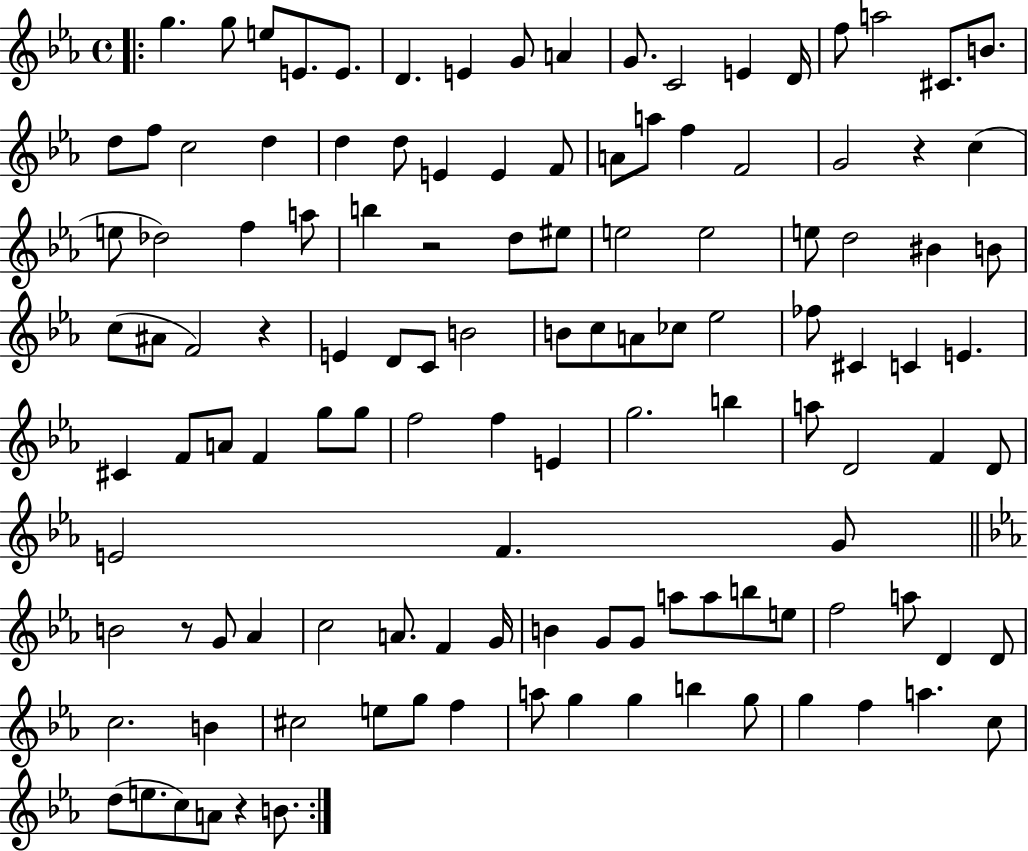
G5/q. G5/e E5/e E4/e. E4/e. D4/q. E4/q G4/e A4/q G4/e. C4/h E4/q D4/s F5/e A5/h C#4/e. B4/e. D5/e F5/e C5/h D5/q D5/q D5/e E4/q E4/q F4/e A4/e A5/e F5/q F4/h G4/h R/q C5/q E5/e Db5/h F5/q A5/e B5/q R/h D5/e E#5/e E5/h E5/h E5/e D5/h B#4/q B4/e C5/e A#4/e F4/h R/q E4/q D4/e C4/e B4/h B4/e C5/e A4/e Cb5/e Eb5/h Fb5/e C#4/q C4/q E4/q. C#4/q F4/e A4/e F4/q G5/e G5/e F5/h F5/q E4/q G5/h. B5/q A5/e D4/h F4/q D4/e E4/h F4/q. G4/e B4/h R/e G4/e Ab4/q C5/h A4/e. F4/q G4/s B4/q G4/e G4/e A5/e A5/e B5/e E5/e F5/h A5/e D4/q D4/e C5/h. B4/q C#5/h E5/e G5/e F5/q A5/e G5/q G5/q B5/q G5/e G5/q F5/q A5/q. C5/e D5/e E5/e. C5/e A4/e R/q B4/e.